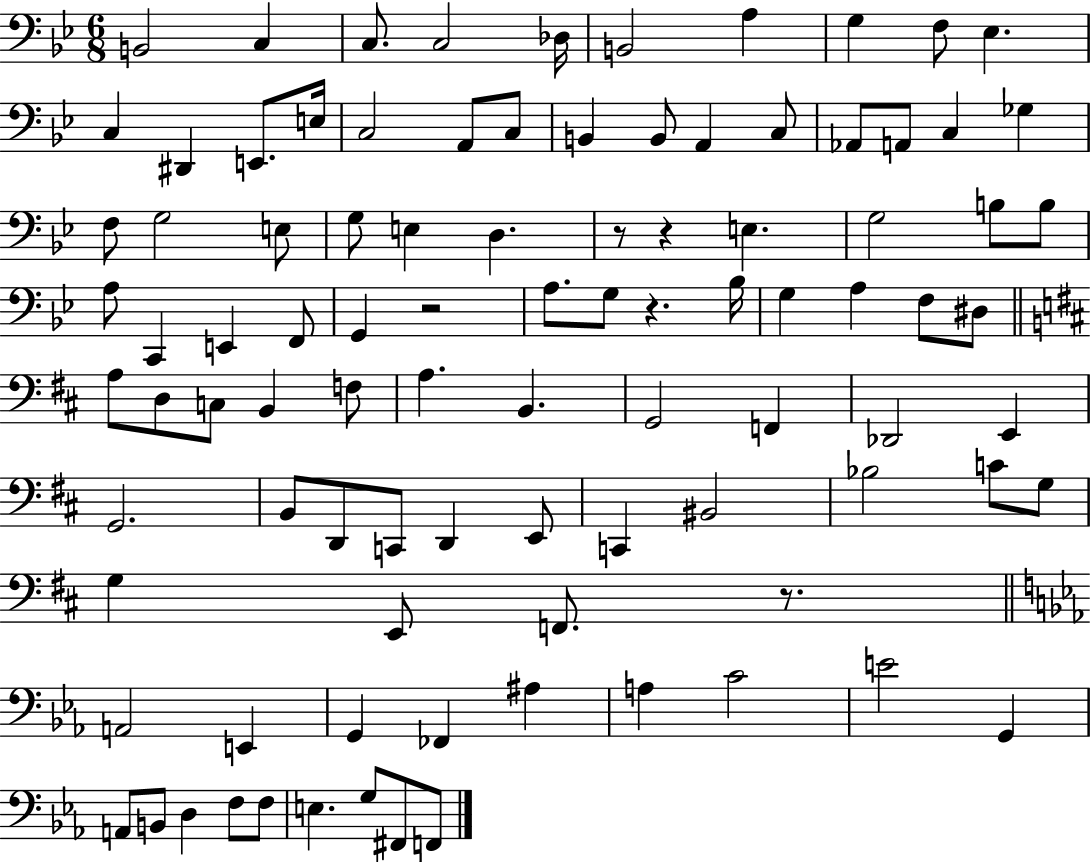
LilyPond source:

{
  \clef bass
  \numericTimeSignature
  \time 6/8
  \key bes \major
  b,2 c4 | c8. c2 des16 | b,2 a4 | g4 f8 ees4. | \break c4 dis,4 e,8. e16 | c2 a,8 c8 | b,4 b,8 a,4 c8 | aes,8 a,8 c4 ges4 | \break f8 g2 e8 | g8 e4 d4. | r8 r4 e4. | g2 b8 b8 | \break a8 c,4 e,4 f,8 | g,4 r2 | a8. g8 r4. bes16 | g4 a4 f8 dis8 | \break \bar "||" \break \key d \major a8 d8 c8 b,4 f8 | a4. b,4. | g,2 f,4 | des,2 e,4 | \break g,2. | b,8 d,8 c,8 d,4 e,8 | c,4 bis,2 | bes2 c'8 g8 | \break g4 e,8 f,8. r8. | \bar "||" \break \key ees \major a,2 e,4 | g,4 fes,4 ais4 | a4 c'2 | e'2 g,4 | \break a,8 b,8 d4 f8 f8 | e4. g8 fis,8 f,8 | \bar "|."
}